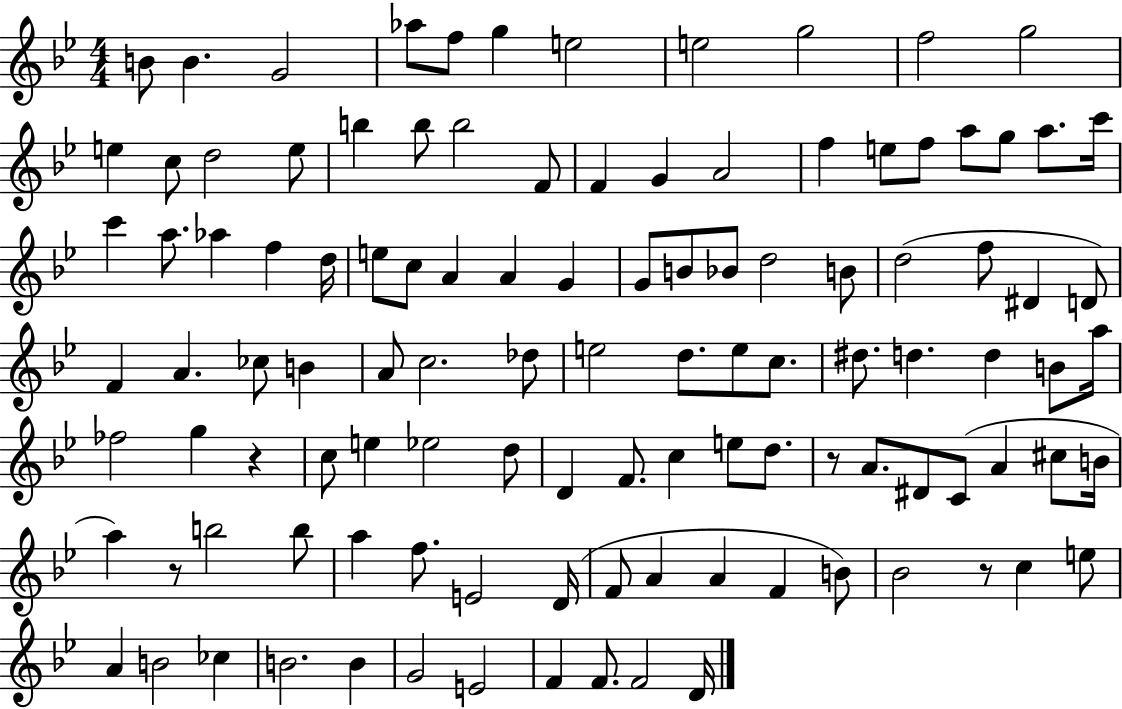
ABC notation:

X:1
T:
M:4/4
L:1/8
K:Bb
=B =B3 G4 | _a f g2 =e4 | =e4 g4 | f4 g4 |
=e2 c d4 =e | =b2 =b =b4 F | F2 G2 A4 | f2 =e f a g a3/2 c'/2 |
c'2 a3/2 _a2 f2 d/2 | =e c A2 A2 G2 | G =B _B d4 =B | (d4 f ^D2 =D) |
F2 A3 _c =B2 | A c6 _d | =e4 d3/2 =e c3/2 | ^d3/2 =d3 =d2 =B a/2 |
_f4 g2 z2 | c =e2 _e4 d | D2 F3/2 c2 =e d3/2 | z A3/2 ^D (C A2 ^c =B/2 |
a2) z =b4 =b | a2 f3/2 =E4 (D/2 | F A2 A2 F2 =B) | B4 z c2 =e |
A2 =B4 _c2 | =B6 =B2 | G4 =E4 | F2 F3/2 F4 D/2 |]